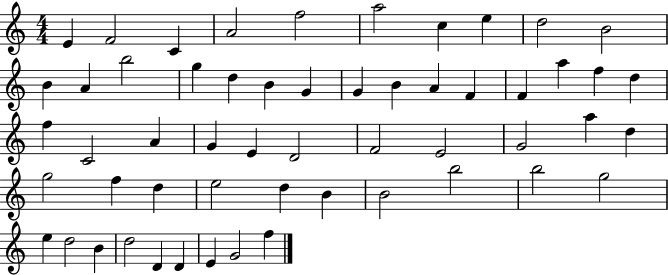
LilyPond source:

{
  \clef treble
  \numericTimeSignature
  \time 4/4
  \key c \major
  e'4 f'2 c'4 | a'2 f''2 | a''2 c''4 e''4 | d''2 b'2 | \break b'4 a'4 b''2 | g''4 d''4 b'4 g'4 | g'4 b'4 a'4 f'4 | f'4 a''4 f''4 d''4 | \break f''4 c'2 a'4 | g'4 e'4 d'2 | f'2 e'2 | g'2 a''4 d''4 | \break g''2 f''4 d''4 | e''2 d''4 b'4 | b'2 b''2 | b''2 g''2 | \break e''4 d''2 b'4 | d''2 d'4 d'4 | e'4 g'2 f''4 | \bar "|."
}